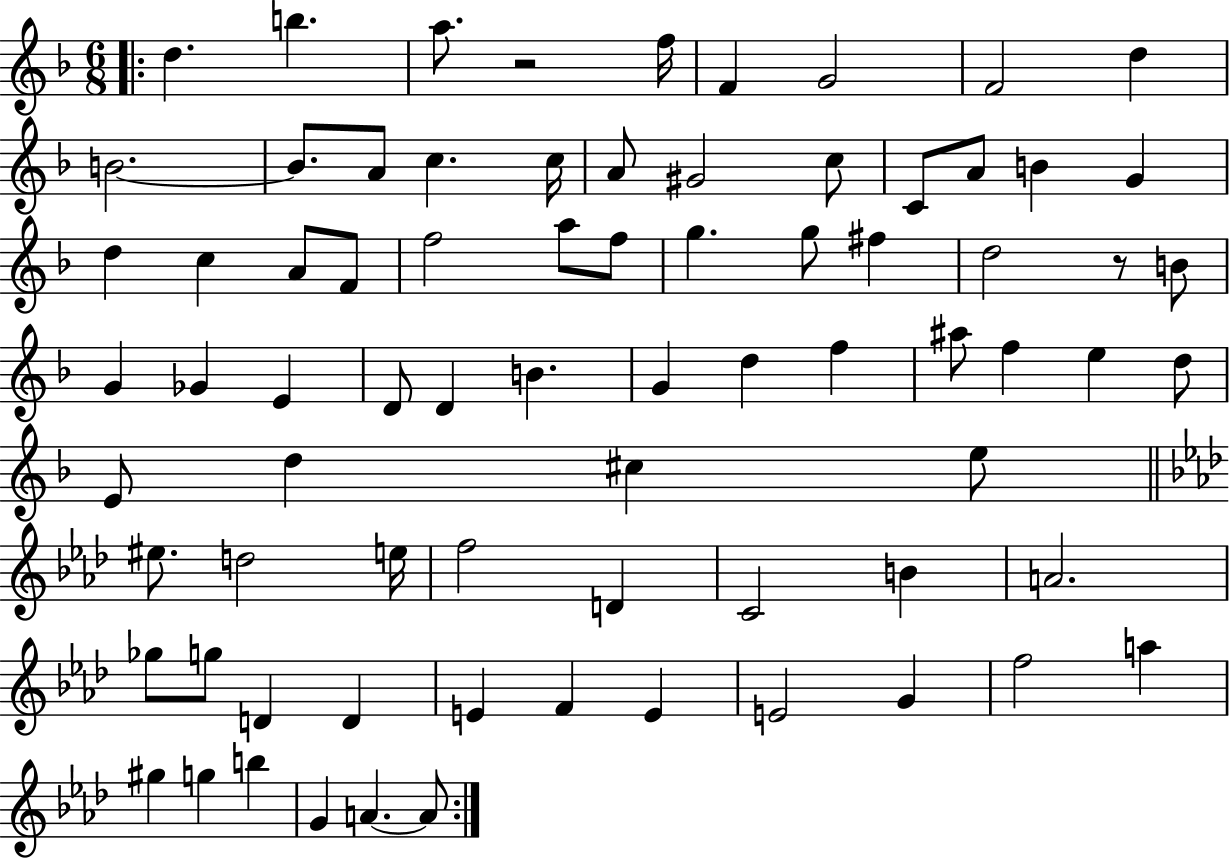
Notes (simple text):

D5/q. B5/q. A5/e. R/h F5/s F4/q G4/h F4/h D5/q B4/h. B4/e. A4/e C5/q. C5/s A4/e G#4/h C5/e C4/e A4/e B4/q G4/q D5/q C5/q A4/e F4/e F5/h A5/e F5/e G5/q. G5/e F#5/q D5/h R/e B4/e G4/q Gb4/q E4/q D4/e D4/q B4/q. G4/q D5/q F5/q A#5/e F5/q E5/q D5/e E4/e D5/q C#5/q E5/e E#5/e. D5/h E5/s F5/h D4/q C4/h B4/q A4/h. Gb5/e G5/e D4/q D4/q E4/q F4/q E4/q E4/h G4/q F5/h A5/q G#5/q G5/q B5/q G4/q A4/q. A4/e